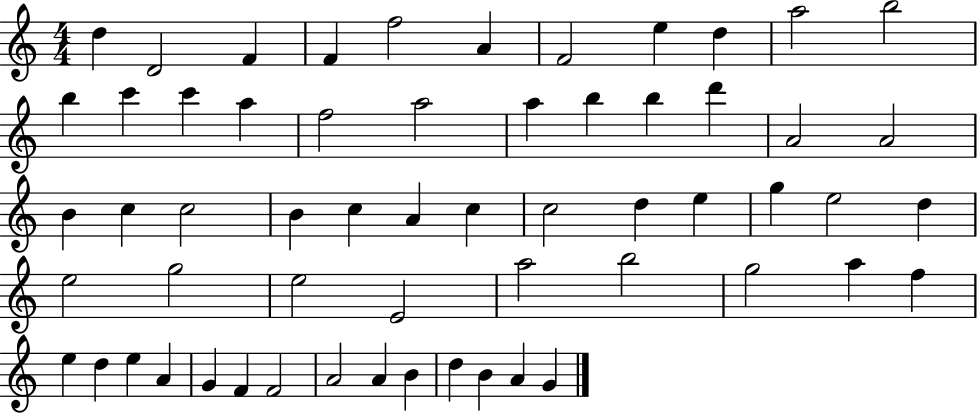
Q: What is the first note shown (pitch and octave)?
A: D5